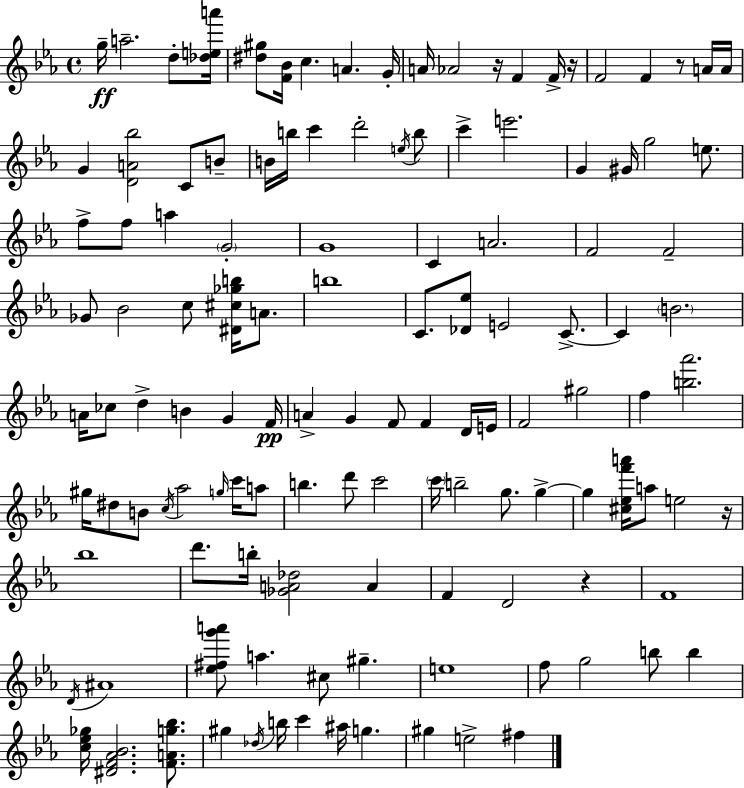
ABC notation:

X:1
T:
M:C
L:1/8
K:Eb
!ff!!tenuto!g/2 !tenuto!=a6 .d [_d=e=a']/2 | [^d^g] [FB]/2 c3 =A3 .=G/2 | =A/2 _A4 z/2 F2 !accent!F/2 z/2 | F4 F2 z =A/2 =A/2 |
G2 [D=Ab]4 C !tenuto!=B | =B/2 =b/2 c'2 .d'4 {/=e/2} =b | !accent!c'2 =e'6 | G2 ^G/2 =g4 =e3/2 |
!accent!f f =a2 .G4 | G8 | C2 =A6 | F4 !tenuto!F4 |
_G B4 c [^D^c_g=b]/2 =A3/2 | =b8 | C3/2 [_De] =E4 !accent!C3/2- | C2 =B6 |
=A/2 _c !accent!d2 =B2 G2 !pp!F/2 | !accent!=A2 G2 F F2 D/2 =E/2 | F4 ^g4 | f2 [=ba']6 |
^g/2 ^d =B {/c/2} a4 {=g/2} c'/2 =a | =b3 d' c'4 | c'/2 !tenuto!=b4 g3/2 !accent!g2- | g2 [^cef'=a']/2 =a =e4 z/2 |
b8 | d'3/2 .=b/2 [_G=A_d]4 =A2 | F2 D4 z2 | F8 |
{/D/2} ^A8 | [e^fg'=a'] =a3 ^c !tenuto!^g3 | =e8 | f g4 =b =b2 |
[ce_g]/2 [^DFAB]6 [F=A=gb]3/2 | ^g2 {/_d/2} =b/2 c'2 ^a/2 =g3 | ^g2 !accent!=e4 ^f2 |]